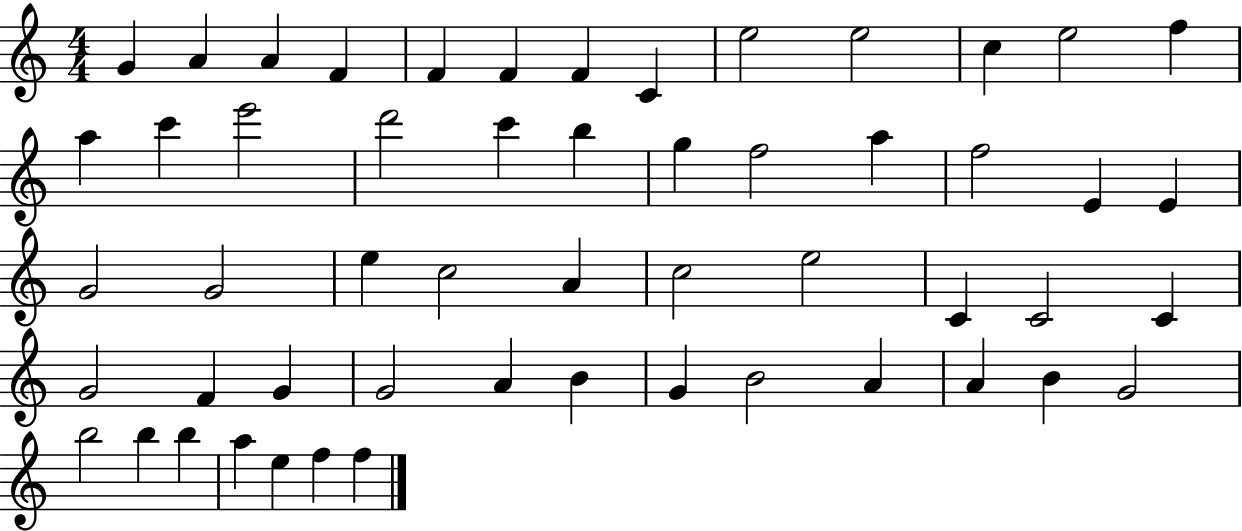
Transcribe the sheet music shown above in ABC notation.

X:1
T:
M:4/4
L:1/8
K:C
G2 A2 A2 F2 | F2 F2 F2 C2 | e4 e4 | c2 e4 f2 |
a2 c'2 e'4 | d'4 c'2 b2 | g2 f4 a2 | f4 E2 E2 |
G4 G4 | e2 c4 A2 | c4 e4 | C2 C4 C2 |
G4 F2 G2 | G4 A2 B2 | G2 B4 A2 | A2 B2 G4 |
b4 b2 b2 | a2 e2 f2 f2 |]